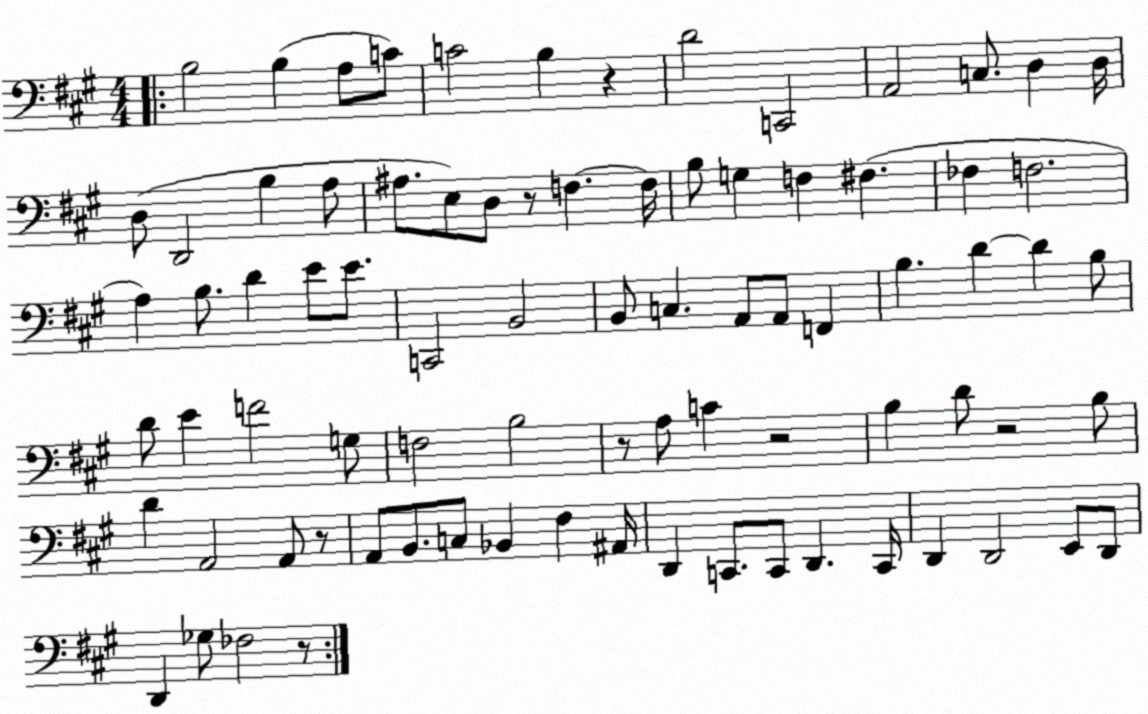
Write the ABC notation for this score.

X:1
T:
M:4/4
L:1/8
K:A clef=bass
|: B,4 (B,2 A, =C) | =C4 B,2 z2 | D4 =C,,4 | A,,4 =C,3/2 D,2 D,/2 |
(D, D,,4 B,2 A, | ^A,3/2 E,) D, z =F,3- =F,/2 | B, =G,2 =F,2 (^F,3 | _F,2 =F,6 |
A,2) B,3/2 D2 E E3/2 | =C,,4 B,,4 | B,, =C,3 A,, A,, =F,,2 | B,3 D2- D2 B, |
D E2 =F4 =G, | =F,4 B,4 | z A, =C2 z4 | B,2 D z4 B, |
D2 A,,4 A,, z | A,, B,,3/2 =C, _B,,2 F,2 ^A,,/2 | D,,2 =C,,3/2 =C,, D,,3 =C,,/2 | D,,2 D,,4 E,, D,, |
D,,2 _G, _F,4 z :|